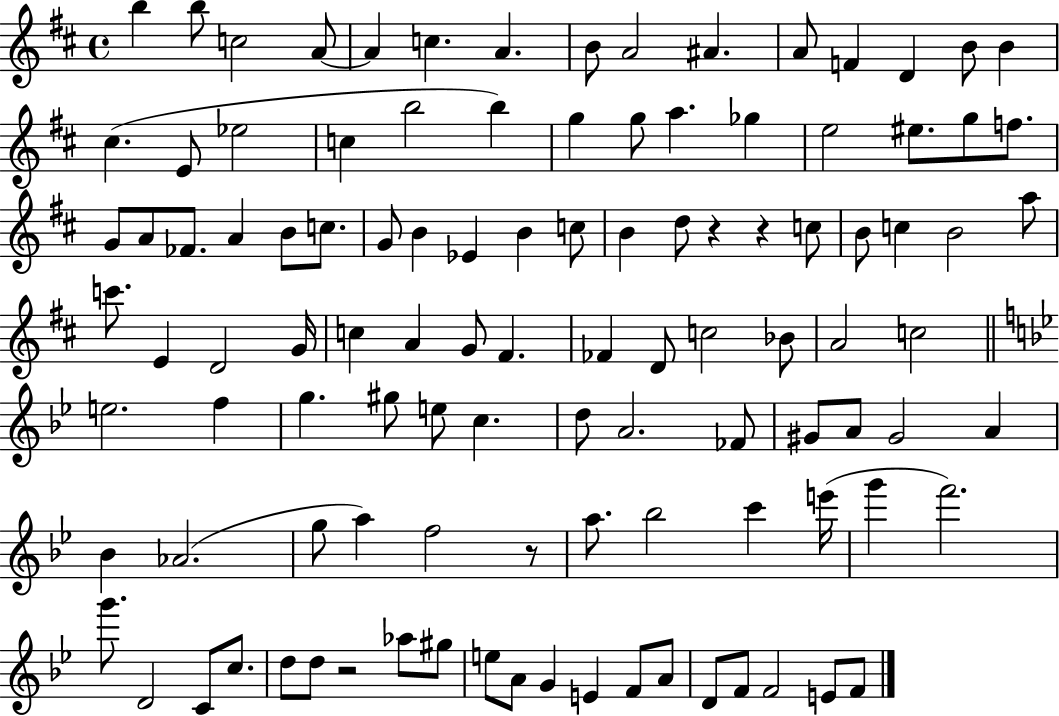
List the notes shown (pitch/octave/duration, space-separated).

B5/q B5/e C5/h A4/e A4/q C5/q. A4/q. B4/e A4/h A#4/q. A4/e F4/q D4/q B4/e B4/q C#5/q. E4/e Eb5/h C5/q B5/h B5/q G5/q G5/e A5/q. Gb5/q E5/h E#5/e. G5/e F5/e. G4/e A4/e Fb4/e. A4/q B4/e C5/e. G4/e B4/q Eb4/q B4/q C5/e B4/q D5/e R/q R/q C5/e B4/e C5/q B4/h A5/e C6/e. E4/q D4/h G4/s C5/q A4/q G4/e F#4/q. Fb4/q D4/e C5/h Bb4/e A4/h C5/h E5/h. F5/q G5/q. G#5/e E5/e C5/q. D5/e A4/h. Fb4/e G#4/e A4/e G#4/h A4/q Bb4/q Ab4/h. G5/e A5/q F5/h R/e A5/e. Bb5/h C6/q E6/s G6/q F6/h. G6/e. D4/h C4/e C5/e. D5/e D5/e R/h Ab5/e G#5/e E5/e A4/e G4/q E4/q F4/e A4/e D4/e F4/e F4/h E4/e F4/e